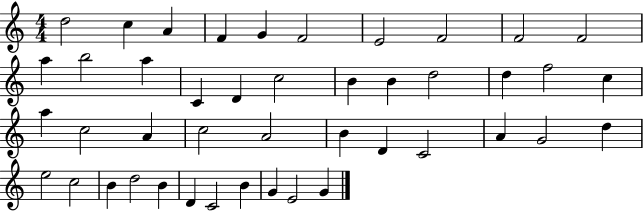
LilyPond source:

{
  \clef treble
  \numericTimeSignature
  \time 4/4
  \key c \major
  d''2 c''4 a'4 | f'4 g'4 f'2 | e'2 f'2 | f'2 f'2 | \break a''4 b''2 a''4 | c'4 d'4 c''2 | b'4 b'4 d''2 | d''4 f''2 c''4 | \break a''4 c''2 a'4 | c''2 a'2 | b'4 d'4 c'2 | a'4 g'2 d''4 | \break e''2 c''2 | b'4 d''2 b'4 | d'4 c'2 b'4 | g'4 e'2 g'4 | \break \bar "|."
}